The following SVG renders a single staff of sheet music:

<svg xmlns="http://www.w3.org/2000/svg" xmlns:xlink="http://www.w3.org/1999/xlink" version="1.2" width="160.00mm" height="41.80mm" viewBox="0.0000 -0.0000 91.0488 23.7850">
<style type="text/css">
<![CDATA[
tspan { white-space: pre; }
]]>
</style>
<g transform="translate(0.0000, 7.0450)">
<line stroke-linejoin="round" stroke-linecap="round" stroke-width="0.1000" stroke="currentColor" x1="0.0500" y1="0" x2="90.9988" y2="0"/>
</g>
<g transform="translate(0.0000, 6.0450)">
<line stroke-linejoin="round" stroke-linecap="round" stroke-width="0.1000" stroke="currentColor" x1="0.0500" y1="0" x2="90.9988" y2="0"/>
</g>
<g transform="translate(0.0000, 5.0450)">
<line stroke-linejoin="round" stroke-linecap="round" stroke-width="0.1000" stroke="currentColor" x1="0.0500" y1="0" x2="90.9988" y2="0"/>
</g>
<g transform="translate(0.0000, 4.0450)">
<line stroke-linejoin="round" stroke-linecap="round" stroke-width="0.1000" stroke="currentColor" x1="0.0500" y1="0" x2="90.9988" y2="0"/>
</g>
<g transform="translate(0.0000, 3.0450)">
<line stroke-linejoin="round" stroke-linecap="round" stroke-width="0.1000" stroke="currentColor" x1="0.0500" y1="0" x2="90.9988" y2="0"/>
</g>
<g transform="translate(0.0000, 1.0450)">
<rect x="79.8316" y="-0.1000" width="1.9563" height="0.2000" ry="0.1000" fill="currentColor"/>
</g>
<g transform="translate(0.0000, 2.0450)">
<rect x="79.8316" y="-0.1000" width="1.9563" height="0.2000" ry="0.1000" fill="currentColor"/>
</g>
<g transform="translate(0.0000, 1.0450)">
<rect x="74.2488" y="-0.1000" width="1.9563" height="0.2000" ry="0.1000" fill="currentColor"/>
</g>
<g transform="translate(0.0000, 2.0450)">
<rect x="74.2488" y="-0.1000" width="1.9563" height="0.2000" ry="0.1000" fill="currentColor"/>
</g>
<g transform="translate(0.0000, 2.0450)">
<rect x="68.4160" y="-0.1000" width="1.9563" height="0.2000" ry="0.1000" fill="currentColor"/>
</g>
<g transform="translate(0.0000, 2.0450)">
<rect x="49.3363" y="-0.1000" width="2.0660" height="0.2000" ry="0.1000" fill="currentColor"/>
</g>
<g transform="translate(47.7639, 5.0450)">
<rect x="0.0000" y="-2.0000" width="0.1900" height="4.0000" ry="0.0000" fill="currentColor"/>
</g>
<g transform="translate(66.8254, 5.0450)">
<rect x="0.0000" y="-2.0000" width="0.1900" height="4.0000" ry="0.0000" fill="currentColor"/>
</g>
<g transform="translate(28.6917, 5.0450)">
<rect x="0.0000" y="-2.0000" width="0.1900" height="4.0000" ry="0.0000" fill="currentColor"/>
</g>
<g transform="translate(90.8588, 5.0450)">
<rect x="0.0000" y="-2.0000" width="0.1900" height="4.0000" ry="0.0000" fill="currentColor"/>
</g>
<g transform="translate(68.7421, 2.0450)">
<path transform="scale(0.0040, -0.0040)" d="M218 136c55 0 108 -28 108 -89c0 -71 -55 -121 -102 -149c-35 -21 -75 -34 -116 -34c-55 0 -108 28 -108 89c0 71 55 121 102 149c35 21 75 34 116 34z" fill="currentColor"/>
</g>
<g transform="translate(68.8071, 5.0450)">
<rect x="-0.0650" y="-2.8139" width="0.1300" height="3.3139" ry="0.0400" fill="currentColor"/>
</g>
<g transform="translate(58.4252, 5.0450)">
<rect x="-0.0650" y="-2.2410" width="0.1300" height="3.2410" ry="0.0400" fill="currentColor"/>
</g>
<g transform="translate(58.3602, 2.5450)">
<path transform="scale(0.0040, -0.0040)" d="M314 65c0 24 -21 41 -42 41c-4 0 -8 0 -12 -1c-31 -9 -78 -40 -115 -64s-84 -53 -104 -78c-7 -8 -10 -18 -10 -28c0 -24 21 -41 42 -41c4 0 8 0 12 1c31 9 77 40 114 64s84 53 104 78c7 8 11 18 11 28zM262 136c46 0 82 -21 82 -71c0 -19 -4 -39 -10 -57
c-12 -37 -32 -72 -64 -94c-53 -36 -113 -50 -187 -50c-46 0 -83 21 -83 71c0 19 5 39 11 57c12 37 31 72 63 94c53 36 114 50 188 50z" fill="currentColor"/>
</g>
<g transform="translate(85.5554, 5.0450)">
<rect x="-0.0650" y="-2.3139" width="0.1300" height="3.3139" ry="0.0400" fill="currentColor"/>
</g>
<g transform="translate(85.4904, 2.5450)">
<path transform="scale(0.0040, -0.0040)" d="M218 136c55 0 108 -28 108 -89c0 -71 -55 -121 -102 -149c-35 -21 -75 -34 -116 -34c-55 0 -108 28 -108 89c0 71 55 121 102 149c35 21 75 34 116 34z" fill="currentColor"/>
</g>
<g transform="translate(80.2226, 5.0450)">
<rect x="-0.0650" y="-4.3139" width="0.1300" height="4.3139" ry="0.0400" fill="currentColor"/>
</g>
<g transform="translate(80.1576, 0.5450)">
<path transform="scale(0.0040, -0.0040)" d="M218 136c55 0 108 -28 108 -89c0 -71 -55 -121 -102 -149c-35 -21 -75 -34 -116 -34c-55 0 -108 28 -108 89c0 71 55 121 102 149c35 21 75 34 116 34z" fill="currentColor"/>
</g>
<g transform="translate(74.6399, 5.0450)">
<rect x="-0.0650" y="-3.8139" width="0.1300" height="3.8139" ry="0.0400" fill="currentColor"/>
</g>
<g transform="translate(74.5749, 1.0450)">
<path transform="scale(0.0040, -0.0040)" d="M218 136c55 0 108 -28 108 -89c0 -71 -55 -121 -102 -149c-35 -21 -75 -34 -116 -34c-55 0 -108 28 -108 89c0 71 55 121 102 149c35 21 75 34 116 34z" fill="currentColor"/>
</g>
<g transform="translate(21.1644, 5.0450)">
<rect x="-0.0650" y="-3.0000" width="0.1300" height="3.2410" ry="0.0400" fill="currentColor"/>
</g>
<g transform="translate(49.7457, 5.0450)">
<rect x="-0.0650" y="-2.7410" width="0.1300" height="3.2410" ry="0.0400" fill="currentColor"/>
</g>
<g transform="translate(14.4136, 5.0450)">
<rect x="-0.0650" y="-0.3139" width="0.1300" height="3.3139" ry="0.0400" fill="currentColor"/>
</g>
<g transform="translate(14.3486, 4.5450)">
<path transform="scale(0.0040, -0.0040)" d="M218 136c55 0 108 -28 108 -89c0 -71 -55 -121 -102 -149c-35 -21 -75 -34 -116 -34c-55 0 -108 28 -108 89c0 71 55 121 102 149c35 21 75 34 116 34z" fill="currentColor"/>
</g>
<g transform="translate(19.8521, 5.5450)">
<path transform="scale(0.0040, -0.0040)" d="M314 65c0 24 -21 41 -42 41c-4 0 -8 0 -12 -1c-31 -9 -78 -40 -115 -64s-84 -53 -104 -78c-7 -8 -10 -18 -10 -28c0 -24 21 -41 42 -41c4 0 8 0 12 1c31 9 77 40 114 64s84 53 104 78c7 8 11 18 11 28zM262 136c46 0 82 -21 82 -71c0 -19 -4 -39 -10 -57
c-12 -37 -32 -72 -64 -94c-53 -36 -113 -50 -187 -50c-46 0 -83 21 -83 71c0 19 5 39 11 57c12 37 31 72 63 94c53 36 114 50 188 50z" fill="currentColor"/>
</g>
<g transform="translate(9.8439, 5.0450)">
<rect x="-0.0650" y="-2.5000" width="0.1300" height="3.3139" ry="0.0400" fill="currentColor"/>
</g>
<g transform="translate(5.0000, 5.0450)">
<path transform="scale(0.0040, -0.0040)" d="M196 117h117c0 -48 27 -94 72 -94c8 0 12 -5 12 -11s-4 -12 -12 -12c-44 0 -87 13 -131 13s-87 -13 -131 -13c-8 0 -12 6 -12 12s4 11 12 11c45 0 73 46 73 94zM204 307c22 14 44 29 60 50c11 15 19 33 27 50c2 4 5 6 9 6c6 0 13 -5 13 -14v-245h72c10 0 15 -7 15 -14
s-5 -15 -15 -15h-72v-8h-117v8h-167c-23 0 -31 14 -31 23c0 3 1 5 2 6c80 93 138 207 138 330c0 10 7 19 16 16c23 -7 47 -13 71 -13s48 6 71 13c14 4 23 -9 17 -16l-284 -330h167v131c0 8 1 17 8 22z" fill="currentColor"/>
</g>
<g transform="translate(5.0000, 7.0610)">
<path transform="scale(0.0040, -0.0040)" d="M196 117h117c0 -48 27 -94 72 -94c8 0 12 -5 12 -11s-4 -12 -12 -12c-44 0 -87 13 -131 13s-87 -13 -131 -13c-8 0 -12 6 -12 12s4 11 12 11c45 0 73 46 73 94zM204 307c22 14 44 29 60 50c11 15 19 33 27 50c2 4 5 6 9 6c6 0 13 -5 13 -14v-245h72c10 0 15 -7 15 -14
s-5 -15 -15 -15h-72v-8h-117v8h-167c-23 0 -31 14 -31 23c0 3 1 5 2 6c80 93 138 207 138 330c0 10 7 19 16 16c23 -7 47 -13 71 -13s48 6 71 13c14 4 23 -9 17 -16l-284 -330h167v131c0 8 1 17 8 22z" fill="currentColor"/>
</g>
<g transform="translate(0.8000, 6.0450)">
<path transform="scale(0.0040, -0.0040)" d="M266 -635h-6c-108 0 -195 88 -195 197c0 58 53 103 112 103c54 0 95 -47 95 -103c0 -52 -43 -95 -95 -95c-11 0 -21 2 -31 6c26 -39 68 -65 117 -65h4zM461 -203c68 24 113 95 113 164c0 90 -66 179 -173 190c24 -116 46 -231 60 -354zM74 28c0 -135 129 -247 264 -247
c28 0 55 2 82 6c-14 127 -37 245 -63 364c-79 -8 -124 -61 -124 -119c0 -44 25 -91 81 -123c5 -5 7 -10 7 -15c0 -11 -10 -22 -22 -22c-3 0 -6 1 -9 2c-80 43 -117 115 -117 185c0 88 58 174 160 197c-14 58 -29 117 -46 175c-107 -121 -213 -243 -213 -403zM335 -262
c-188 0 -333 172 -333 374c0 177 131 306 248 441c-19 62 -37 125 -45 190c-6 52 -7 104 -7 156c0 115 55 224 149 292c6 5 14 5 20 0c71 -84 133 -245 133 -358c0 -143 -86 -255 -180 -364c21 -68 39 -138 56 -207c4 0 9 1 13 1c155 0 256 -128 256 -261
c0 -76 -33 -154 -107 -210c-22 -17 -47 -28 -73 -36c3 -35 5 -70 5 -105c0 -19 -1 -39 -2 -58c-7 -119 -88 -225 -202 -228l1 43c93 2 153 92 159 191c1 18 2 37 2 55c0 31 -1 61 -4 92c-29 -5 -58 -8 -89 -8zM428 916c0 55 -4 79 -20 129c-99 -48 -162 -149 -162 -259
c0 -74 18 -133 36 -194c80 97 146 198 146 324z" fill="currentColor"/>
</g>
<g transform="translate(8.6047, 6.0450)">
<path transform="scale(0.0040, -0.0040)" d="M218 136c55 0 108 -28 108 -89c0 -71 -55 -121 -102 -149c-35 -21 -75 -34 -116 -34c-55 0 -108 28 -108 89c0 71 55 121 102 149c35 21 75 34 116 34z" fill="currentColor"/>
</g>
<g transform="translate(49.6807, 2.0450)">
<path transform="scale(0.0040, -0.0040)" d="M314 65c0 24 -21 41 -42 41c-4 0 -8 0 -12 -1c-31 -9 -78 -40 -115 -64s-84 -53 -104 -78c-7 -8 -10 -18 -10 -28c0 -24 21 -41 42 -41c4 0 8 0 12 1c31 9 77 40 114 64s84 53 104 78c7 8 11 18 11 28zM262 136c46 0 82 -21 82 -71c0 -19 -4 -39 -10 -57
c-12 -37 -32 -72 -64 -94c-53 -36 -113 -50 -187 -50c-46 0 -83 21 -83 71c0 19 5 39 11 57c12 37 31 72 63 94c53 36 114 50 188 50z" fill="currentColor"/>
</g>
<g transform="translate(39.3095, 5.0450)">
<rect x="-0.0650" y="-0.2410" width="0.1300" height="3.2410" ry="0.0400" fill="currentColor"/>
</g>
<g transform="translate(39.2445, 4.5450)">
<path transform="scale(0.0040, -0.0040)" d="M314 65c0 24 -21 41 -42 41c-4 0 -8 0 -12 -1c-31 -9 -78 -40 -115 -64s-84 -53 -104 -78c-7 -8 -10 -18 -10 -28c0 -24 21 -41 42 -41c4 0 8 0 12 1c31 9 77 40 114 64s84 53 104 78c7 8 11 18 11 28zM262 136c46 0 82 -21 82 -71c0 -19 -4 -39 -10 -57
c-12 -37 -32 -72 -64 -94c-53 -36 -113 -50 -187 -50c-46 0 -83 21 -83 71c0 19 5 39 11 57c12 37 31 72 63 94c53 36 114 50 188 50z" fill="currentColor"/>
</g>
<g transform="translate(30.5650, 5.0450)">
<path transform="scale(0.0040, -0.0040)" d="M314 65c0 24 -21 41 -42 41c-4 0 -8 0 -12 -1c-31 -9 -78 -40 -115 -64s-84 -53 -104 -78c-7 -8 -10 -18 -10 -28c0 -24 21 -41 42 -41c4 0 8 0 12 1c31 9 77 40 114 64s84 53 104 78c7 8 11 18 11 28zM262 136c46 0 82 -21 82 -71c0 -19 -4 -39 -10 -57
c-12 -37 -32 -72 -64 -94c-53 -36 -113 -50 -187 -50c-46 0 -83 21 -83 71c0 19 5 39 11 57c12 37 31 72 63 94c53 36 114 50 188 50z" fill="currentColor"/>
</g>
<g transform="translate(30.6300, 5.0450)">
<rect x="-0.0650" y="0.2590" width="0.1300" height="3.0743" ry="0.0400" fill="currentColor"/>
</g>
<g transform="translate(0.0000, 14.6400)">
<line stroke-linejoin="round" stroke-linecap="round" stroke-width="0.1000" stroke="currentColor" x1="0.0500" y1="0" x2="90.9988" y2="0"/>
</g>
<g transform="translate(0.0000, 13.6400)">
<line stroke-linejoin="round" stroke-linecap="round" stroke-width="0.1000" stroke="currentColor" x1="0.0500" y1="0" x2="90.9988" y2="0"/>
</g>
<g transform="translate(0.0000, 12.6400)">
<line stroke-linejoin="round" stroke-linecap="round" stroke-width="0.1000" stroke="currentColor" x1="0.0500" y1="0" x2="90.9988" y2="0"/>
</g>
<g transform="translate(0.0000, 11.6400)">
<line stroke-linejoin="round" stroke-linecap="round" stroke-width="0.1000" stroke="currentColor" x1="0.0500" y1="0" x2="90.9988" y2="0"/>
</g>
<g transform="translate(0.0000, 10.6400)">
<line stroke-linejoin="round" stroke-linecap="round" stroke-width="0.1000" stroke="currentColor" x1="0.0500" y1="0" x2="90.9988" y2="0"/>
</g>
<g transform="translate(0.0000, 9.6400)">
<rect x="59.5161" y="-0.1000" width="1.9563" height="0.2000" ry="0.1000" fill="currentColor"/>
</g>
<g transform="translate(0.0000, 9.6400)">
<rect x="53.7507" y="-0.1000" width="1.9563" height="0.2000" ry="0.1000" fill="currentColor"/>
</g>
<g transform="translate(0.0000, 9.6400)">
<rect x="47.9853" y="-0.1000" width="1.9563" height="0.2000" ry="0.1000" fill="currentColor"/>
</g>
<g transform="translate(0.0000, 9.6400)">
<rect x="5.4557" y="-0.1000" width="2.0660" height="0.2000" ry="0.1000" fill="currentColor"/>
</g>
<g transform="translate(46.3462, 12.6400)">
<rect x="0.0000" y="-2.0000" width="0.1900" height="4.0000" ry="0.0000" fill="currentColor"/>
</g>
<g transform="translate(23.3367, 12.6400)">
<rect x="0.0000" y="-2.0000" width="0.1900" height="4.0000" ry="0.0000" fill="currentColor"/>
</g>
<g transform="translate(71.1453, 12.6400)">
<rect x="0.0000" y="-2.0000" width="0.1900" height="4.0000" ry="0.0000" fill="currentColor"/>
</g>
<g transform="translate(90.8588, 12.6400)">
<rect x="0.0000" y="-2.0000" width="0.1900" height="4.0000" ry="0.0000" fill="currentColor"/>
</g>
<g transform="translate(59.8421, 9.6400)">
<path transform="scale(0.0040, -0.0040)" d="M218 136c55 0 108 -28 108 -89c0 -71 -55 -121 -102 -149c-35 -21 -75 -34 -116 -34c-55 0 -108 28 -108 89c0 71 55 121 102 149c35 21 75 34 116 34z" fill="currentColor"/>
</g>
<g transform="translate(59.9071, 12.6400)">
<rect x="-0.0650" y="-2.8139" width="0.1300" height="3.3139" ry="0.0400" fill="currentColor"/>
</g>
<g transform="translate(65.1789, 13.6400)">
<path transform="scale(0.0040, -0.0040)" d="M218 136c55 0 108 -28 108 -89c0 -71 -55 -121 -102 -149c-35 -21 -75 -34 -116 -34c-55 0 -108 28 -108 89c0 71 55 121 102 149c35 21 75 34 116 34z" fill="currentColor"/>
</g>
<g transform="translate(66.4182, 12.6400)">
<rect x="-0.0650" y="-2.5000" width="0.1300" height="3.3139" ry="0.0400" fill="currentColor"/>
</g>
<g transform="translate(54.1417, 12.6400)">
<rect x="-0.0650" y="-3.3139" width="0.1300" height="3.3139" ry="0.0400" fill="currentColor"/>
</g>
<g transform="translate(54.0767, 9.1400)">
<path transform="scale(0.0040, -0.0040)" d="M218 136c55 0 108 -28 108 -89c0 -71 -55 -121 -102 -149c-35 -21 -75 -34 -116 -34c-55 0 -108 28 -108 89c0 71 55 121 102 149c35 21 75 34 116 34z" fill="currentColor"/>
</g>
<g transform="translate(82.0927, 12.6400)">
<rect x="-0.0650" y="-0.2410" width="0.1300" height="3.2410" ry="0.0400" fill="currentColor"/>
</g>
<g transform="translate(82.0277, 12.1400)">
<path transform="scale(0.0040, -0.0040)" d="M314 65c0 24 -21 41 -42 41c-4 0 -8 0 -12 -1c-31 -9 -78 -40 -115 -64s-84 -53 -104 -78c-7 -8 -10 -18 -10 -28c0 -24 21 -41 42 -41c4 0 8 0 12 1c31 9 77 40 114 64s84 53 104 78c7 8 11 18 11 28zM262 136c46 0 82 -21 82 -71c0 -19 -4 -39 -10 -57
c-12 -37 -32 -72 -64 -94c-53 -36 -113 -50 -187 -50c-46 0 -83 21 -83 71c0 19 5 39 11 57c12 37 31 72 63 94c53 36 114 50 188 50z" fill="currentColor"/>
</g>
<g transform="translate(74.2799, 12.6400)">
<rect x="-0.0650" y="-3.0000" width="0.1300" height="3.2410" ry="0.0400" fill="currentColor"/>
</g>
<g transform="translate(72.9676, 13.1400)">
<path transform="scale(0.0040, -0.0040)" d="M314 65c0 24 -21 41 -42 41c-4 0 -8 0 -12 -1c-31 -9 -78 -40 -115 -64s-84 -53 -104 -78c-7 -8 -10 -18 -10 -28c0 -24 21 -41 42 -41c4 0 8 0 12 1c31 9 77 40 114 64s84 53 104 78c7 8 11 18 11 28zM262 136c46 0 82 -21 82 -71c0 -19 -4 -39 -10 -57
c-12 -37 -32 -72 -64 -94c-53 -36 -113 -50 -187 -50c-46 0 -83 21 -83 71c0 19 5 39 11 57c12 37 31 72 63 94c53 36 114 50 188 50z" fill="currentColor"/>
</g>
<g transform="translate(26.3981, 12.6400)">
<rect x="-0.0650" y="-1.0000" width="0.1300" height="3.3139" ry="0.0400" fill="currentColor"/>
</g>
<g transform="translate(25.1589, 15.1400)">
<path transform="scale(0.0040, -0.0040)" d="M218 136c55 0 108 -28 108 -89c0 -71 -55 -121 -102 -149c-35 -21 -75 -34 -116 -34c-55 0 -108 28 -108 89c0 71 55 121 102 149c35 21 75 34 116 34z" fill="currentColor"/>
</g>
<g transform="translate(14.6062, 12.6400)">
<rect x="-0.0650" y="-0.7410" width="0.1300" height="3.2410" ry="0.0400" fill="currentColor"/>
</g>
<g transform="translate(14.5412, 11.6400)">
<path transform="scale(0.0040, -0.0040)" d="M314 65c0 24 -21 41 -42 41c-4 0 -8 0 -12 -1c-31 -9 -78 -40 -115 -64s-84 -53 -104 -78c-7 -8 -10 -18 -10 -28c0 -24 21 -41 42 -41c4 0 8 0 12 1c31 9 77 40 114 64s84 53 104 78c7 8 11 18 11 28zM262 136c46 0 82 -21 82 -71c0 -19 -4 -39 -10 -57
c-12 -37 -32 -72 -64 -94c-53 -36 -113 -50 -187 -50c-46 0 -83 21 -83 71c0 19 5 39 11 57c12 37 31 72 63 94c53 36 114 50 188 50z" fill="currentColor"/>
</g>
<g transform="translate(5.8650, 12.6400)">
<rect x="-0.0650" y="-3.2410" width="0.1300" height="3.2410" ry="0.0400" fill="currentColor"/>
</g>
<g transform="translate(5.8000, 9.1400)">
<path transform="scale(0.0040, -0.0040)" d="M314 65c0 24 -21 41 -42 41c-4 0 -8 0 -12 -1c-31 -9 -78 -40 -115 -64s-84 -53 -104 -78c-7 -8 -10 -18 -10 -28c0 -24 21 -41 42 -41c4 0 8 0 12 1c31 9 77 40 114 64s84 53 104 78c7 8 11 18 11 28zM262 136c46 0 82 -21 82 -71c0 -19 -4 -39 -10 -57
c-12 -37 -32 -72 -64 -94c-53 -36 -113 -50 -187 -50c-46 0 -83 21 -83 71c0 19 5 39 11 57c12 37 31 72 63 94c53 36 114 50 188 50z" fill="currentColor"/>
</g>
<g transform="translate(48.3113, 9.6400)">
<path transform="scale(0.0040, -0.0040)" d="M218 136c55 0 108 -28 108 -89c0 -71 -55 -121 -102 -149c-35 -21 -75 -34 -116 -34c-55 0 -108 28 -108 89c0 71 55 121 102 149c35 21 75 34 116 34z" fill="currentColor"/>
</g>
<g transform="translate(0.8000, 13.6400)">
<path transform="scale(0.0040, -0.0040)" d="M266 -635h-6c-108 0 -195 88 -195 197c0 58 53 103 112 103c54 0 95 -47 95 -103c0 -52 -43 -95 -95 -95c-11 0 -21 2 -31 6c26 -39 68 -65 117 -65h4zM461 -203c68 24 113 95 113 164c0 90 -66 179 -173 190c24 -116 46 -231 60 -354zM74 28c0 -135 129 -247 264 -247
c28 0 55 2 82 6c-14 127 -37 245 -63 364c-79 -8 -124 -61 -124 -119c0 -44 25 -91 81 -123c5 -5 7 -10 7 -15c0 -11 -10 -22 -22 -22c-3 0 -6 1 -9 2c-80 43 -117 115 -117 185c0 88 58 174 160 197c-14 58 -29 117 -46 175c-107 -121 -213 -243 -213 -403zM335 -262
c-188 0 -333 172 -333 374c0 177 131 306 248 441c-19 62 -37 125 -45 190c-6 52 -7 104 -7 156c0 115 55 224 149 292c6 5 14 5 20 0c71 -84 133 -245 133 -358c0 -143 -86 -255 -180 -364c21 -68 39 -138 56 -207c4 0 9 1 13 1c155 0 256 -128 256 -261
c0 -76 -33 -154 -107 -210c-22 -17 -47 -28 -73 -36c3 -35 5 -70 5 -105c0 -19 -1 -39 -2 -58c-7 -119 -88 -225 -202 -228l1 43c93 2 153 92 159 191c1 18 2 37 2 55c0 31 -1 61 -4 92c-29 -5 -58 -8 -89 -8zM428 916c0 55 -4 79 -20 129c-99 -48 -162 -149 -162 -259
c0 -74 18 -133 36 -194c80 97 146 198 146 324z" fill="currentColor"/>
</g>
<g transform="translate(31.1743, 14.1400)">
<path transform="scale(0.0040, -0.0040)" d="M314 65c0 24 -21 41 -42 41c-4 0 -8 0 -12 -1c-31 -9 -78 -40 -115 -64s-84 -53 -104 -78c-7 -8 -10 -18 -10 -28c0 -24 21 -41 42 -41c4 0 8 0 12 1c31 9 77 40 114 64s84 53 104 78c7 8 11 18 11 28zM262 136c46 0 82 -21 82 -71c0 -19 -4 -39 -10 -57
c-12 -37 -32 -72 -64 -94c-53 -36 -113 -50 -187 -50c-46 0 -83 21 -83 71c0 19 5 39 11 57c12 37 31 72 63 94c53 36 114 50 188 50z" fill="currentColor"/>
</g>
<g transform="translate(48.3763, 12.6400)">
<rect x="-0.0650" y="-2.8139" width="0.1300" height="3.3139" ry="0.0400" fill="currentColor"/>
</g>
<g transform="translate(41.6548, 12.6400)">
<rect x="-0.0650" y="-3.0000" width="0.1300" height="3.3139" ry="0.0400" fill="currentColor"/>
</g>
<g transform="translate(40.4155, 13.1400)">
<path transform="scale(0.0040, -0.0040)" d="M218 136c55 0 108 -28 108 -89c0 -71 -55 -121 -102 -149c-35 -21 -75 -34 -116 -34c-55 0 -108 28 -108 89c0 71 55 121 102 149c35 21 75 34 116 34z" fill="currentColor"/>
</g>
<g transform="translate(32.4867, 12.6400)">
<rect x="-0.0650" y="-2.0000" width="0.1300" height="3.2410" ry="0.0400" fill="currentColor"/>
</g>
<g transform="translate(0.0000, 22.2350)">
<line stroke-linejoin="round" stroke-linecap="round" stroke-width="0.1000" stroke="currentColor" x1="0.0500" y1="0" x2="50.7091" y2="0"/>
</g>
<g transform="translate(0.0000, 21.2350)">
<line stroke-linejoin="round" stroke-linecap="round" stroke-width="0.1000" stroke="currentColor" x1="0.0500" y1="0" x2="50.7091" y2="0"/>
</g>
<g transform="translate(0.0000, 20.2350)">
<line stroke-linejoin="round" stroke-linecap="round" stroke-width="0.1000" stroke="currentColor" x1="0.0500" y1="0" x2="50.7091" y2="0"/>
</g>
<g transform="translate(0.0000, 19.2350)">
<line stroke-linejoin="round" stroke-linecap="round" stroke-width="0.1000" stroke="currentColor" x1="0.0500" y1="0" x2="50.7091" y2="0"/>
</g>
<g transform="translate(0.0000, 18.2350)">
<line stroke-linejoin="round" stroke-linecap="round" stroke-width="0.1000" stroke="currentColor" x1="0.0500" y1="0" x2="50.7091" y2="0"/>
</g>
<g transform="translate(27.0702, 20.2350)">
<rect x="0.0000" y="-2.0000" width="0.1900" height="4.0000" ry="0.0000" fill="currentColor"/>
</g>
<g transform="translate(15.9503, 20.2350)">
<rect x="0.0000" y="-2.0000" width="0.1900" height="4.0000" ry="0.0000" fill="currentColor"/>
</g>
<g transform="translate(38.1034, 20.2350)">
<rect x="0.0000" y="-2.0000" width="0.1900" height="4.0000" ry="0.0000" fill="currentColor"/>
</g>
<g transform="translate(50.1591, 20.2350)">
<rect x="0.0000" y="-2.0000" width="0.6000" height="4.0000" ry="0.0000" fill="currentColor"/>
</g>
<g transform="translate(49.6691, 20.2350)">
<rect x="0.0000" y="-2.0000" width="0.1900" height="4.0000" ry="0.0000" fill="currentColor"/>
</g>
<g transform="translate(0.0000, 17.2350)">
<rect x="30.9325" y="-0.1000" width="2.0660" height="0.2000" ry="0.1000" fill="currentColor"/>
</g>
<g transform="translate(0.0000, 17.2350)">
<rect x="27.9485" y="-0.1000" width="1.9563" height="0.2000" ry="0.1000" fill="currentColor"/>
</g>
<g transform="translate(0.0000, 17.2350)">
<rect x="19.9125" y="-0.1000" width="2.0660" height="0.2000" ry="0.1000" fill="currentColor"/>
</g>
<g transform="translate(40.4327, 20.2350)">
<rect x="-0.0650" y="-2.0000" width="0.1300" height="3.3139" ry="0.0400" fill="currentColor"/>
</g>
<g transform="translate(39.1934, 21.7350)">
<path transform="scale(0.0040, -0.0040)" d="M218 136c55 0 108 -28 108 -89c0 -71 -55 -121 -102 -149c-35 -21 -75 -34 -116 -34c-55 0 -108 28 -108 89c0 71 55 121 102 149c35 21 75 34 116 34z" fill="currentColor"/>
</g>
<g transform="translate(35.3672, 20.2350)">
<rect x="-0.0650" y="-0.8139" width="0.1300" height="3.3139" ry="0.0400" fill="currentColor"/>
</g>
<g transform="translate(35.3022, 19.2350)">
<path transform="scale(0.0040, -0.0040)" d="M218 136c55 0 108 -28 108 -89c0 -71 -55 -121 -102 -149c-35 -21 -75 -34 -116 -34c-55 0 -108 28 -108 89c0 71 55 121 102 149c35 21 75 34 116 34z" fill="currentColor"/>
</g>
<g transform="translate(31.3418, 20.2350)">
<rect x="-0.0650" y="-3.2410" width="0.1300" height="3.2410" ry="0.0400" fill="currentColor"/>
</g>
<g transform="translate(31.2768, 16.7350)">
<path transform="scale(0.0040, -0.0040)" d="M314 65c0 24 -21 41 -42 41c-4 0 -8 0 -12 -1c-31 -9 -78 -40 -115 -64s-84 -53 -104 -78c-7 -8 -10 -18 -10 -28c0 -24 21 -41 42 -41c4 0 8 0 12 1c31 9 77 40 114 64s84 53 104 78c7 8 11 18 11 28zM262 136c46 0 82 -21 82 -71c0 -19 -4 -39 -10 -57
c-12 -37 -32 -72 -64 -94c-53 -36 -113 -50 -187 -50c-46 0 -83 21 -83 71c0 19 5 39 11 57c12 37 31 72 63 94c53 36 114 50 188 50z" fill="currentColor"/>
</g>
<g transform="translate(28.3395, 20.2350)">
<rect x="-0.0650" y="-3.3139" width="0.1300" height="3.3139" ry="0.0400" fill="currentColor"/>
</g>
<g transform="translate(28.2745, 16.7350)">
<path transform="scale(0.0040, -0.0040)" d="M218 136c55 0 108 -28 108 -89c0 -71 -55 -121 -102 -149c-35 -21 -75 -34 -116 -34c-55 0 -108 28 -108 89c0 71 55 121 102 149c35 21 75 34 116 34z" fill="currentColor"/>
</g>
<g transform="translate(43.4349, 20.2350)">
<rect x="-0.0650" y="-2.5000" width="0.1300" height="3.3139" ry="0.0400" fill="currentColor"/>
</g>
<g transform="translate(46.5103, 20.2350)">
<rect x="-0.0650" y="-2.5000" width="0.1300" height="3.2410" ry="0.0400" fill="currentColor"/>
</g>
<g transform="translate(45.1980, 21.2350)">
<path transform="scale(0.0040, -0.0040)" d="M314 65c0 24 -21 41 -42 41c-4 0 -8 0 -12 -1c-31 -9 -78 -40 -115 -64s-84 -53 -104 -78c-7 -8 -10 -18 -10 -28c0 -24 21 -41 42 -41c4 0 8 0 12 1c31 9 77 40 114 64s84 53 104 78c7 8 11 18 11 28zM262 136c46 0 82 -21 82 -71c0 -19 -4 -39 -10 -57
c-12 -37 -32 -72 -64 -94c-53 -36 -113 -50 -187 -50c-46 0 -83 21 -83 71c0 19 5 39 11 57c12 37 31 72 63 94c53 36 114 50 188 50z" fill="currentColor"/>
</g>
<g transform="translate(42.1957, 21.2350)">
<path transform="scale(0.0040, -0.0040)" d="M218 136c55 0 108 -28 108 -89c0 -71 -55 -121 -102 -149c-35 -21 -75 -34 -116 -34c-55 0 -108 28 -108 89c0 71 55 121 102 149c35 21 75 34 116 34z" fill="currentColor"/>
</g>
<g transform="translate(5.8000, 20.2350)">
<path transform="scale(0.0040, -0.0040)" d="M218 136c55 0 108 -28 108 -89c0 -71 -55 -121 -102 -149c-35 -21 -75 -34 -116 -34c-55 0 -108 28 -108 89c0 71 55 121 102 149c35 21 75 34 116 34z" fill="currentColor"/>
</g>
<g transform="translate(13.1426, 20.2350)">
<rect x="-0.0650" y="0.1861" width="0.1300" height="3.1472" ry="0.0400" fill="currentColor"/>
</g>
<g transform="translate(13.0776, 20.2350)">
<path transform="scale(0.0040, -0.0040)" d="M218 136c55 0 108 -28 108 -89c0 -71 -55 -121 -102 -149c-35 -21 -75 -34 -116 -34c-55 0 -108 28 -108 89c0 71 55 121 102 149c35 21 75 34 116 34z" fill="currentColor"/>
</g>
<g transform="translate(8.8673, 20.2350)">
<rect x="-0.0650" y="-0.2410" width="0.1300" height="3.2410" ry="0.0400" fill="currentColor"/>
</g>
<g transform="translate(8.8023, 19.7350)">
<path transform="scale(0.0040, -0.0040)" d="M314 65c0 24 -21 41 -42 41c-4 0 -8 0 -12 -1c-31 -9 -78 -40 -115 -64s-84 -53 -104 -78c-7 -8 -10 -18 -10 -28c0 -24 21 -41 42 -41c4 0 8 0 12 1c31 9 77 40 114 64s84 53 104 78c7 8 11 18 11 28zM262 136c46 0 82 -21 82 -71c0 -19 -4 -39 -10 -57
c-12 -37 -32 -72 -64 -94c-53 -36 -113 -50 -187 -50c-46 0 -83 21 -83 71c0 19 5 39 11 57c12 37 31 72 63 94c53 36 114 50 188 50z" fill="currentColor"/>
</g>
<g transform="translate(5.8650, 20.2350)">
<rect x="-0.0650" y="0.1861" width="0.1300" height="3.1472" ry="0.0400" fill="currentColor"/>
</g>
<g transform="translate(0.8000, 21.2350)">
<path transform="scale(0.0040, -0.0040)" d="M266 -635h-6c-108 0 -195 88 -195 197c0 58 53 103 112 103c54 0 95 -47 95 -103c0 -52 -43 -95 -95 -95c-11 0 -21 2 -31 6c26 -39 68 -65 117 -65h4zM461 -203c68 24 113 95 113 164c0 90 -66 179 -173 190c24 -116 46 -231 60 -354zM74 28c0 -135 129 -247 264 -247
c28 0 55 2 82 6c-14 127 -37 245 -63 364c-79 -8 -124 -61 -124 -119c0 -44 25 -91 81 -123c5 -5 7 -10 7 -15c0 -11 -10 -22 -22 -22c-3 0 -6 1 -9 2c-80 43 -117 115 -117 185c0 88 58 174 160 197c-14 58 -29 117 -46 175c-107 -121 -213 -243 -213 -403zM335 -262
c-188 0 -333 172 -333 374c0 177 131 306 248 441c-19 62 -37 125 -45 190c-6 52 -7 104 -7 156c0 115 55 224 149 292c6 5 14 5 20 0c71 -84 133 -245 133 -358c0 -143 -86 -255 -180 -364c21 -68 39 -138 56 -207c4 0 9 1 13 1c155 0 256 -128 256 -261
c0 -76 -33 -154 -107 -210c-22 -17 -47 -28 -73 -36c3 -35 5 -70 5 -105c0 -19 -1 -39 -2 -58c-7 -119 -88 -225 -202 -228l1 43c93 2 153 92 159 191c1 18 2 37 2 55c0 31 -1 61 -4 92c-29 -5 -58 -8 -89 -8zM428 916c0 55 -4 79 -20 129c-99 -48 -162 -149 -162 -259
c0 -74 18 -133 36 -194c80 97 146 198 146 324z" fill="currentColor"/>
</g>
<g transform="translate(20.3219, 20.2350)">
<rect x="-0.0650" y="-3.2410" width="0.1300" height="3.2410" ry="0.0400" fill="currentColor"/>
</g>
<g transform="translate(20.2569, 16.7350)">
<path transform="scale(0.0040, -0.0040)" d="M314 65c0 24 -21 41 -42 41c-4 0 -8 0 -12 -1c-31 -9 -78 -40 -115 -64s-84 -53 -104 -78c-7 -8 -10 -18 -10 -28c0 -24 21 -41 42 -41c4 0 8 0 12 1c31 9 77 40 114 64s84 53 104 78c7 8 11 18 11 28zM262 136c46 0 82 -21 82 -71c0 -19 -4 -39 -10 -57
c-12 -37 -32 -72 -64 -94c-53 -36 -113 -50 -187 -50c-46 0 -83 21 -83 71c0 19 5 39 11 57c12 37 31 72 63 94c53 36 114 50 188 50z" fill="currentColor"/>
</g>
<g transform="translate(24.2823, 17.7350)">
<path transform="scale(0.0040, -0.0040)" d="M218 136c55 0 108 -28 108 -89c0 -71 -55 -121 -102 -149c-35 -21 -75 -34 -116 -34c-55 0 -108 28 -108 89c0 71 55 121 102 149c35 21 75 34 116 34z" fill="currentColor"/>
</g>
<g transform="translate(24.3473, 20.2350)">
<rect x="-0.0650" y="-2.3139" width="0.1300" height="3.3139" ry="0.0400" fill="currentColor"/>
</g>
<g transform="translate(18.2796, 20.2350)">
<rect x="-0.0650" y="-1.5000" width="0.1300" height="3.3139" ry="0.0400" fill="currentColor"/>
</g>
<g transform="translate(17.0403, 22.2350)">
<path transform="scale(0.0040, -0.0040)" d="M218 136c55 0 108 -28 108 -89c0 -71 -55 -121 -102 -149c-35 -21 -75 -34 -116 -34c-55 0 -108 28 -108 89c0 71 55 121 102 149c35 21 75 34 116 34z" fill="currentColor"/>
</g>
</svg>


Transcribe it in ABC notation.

X:1
T:
M:4/4
L:1/8
K:C
G2 c2 A4 | B4 c4 | a4 g4 | a2 c'2 d'2 g2 |
b4 d4 | D2 F4 A2 | a2 b2 a2 G2 | A4 c4 |
B2 c4 B2 | E2 b4 g2 | b2 b4 d2 | F2 G2 G4 |]